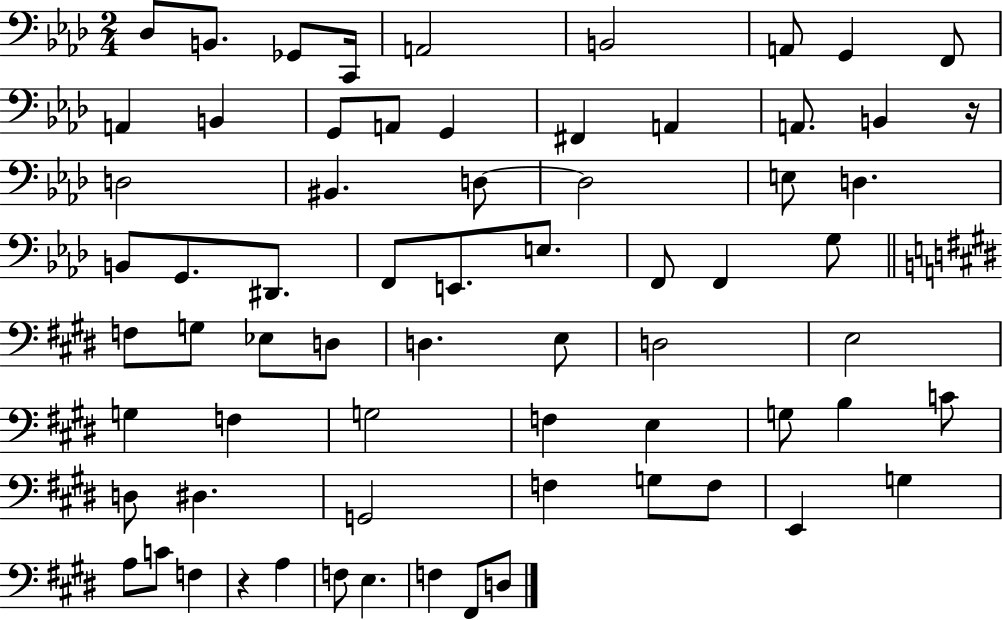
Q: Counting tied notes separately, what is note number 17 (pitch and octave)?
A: A2